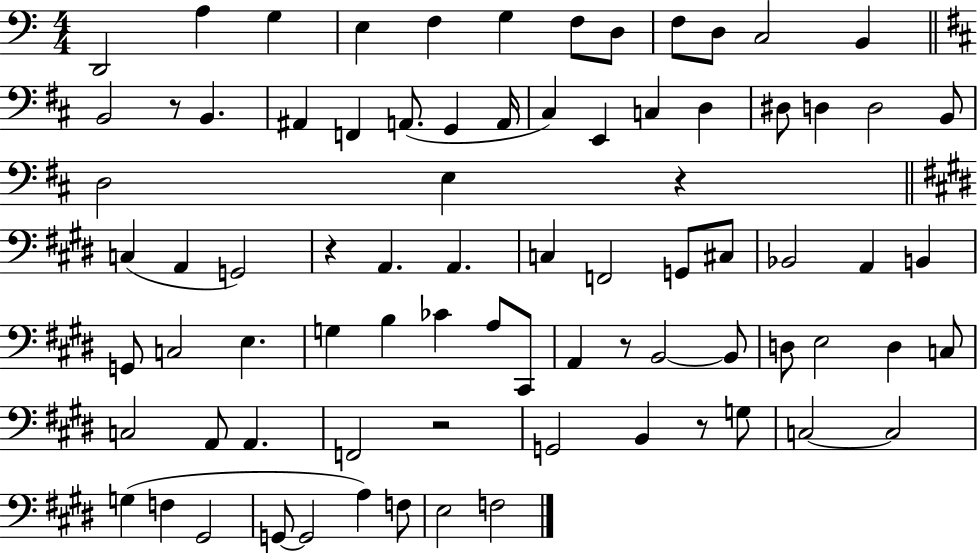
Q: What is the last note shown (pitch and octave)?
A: F3